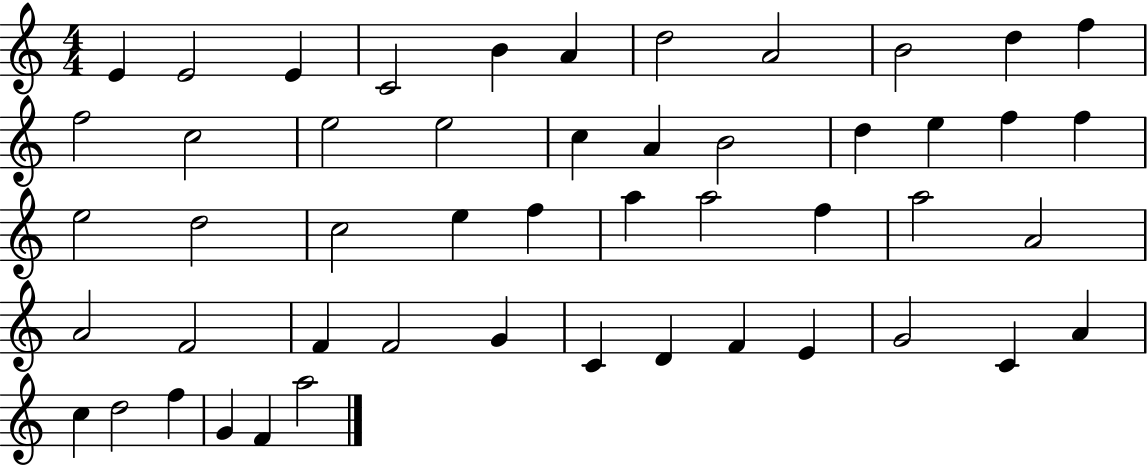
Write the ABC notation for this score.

X:1
T:
M:4/4
L:1/8
K:C
E2 E4 E2 | C4 B2 A2 | d4 A4 | B4 d2 f2 |
f4 c4 | e4 e4 | c2 A2 B4 | d2 e2 f2 f2 |
e4 d4 | c4 e2 f2 | a2 a4 f2 | a4 A4 |
A4 F4 | F2 F4 G2 | C2 D2 F2 E2 | G4 C2 A2 |
c2 d4 f2 | G2 F2 a4 |]